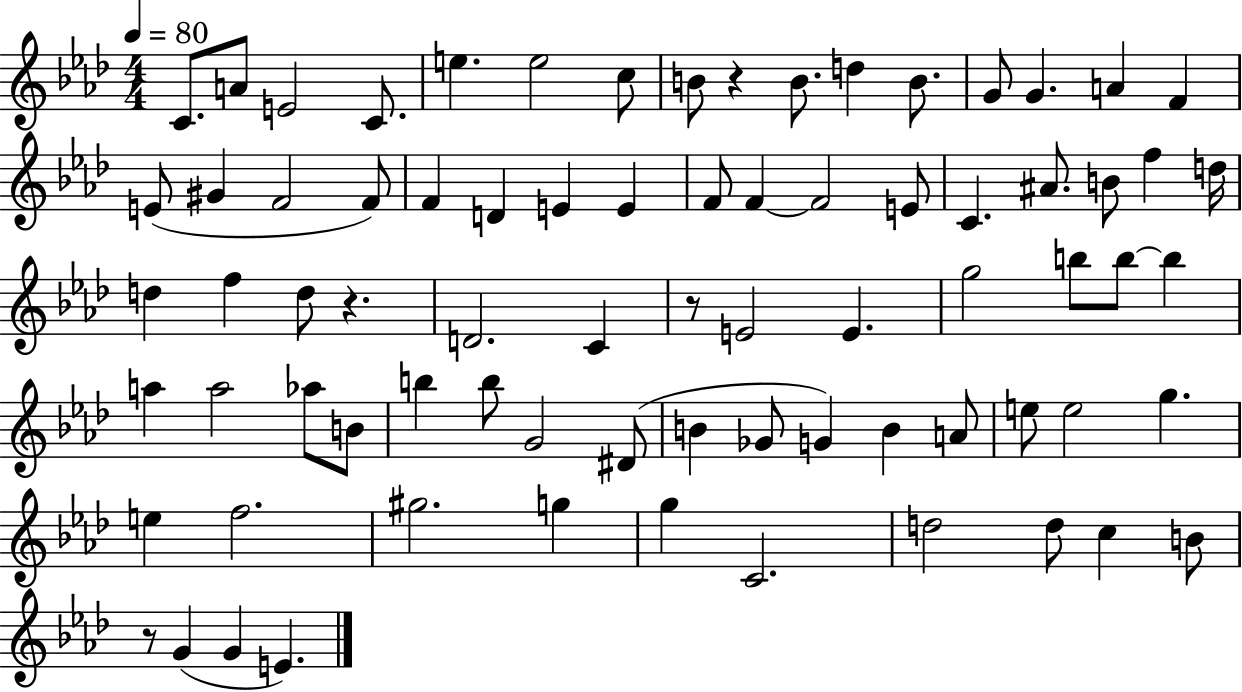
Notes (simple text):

C4/e. A4/e E4/h C4/e. E5/q. E5/h C5/e B4/e R/q B4/e. D5/q B4/e. G4/e G4/q. A4/q F4/q E4/e G#4/q F4/h F4/e F4/q D4/q E4/q E4/q F4/e F4/q F4/h E4/e C4/q. A#4/e. B4/e F5/q D5/s D5/q F5/q D5/e R/q. D4/h. C4/q R/e E4/h E4/q. G5/h B5/e B5/e B5/q A5/q A5/h Ab5/e B4/e B5/q B5/e G4/h D#4/e B4/q Gb4/e G4/q B4/q A4/e E5/e E5/h G5/q. E5/q F5/h. G#5/h. G5/q G5/q C4/h. D5/h D5/e C5/q B4/e R/e G4/q G4/q E4/q.